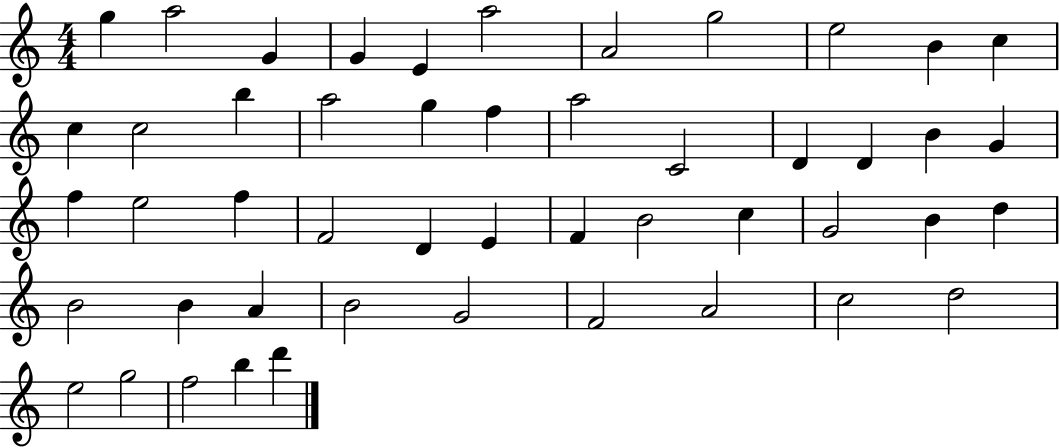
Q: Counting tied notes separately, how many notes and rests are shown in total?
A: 49